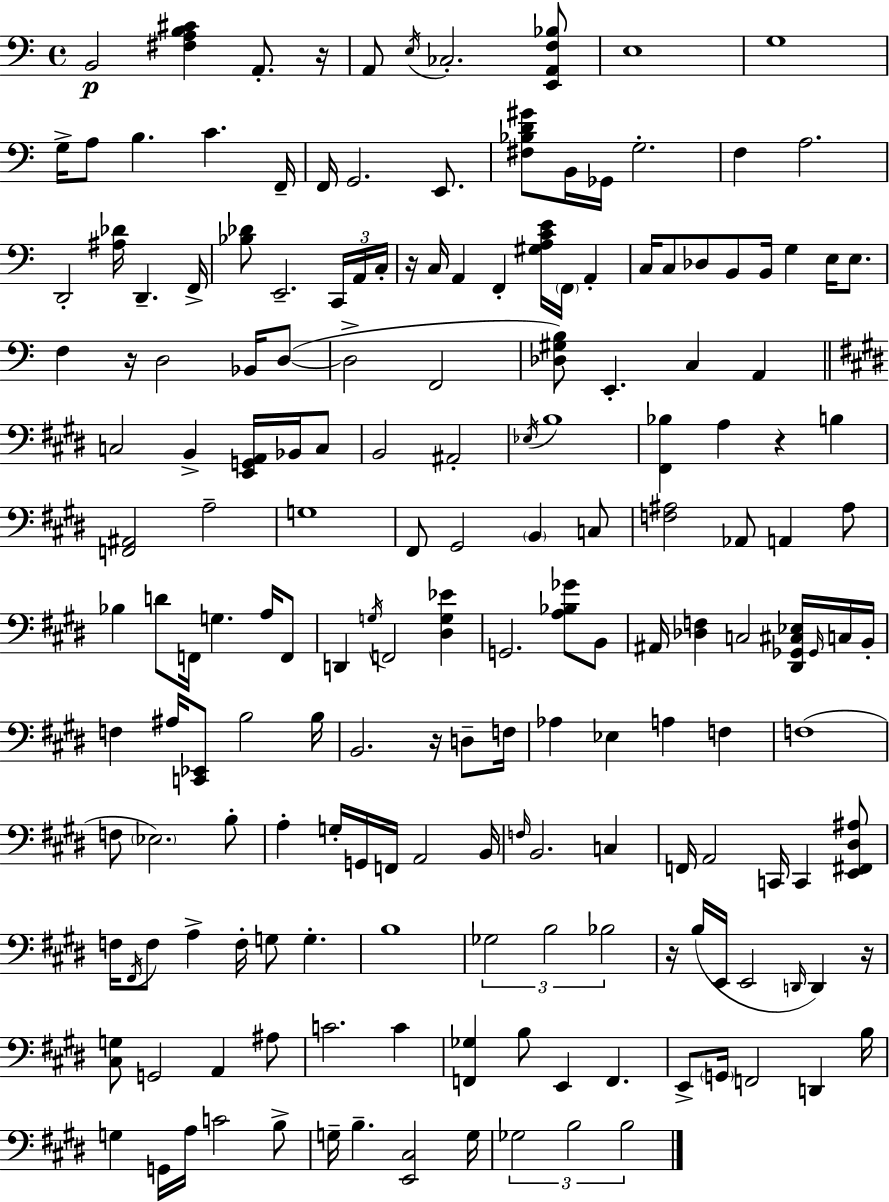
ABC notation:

X:1
T:
M:C
L:1/8
K:C clef=bass
!p!B,,4 [^F,A,B,^C]2 .A,,3/2 z/2 | A,, {/E,/2} ._C,6 [E,,A,,F,_B,] | E,8 | G,8 |
!accent!G,/2 A, B,3 C3 !tenuto!F,,/2 | F,,/2 G,,6 E,,3/2 | [^F,_B,D^G] =B,,/2 _G,,/2 .=G,6 | F,2 A,6 |
.D,,4 [^A,_D]/2 !tenuto!=D,,3 !accent!F,,/2 | [_B,_D] !tenuto!E,,6 (3C,,/2 A,,/2 .C,/2 | z/2 C,/2 A,,2 .F,,2 [^G,A,CE]/2 F,,/2 .A,,2 | C,/2 C, _D, B,, B,,/2 G,2 E,/2 E,3/2 |
F,2 z/2 D,4 _B,,/2 (D,- | !accent!D,4 F,,4 | [_D,^G,B,]) .E,,3 C,2 A,,2 ||
K:E clef=bass
=C,4 !accent!B,,2 [E,,=G,,A,,]/2 _B,,/2 =C, | B,,4 .^A,,4 | {/_E,/2} B,8 | [F,,_B,]2 A,2 z2 =B,2 |
[=F,,^A,,]4 !tenuto!=A,4 | =G,8 | F,, G,,4 B,,2 =C, | [=F,^A,]4 _A,, =A,,2 ^A, |
_B,2 =D =F,,/2 =G,3 A,/2 =F,, | =D,,2 {/=G,/2} =F,,4 [^D,=G,_E]2 | =G,,6 [A,_B,_G] =B,, | ^A,,/2 [_D,=F,]2 =C,4 [^D,,_G,,^C,_E,]/2 {_G,,/2} =C,/2 .B,,/2 |
=F,2 ^A,/2 [=C,,_E,,] B,4 B,/2 | B,,6 z/2 !tenuto!=D, =F,/2 | _A,2 _E,2 =A,2 =F,2 | (=F,8 |
=F, _E,6) .B, | .A,2 .=G,/2 =G,,/2 =F,,/2 A,,4 B,,/2 | {=F,/2} B,,6 =C,2 | =F,,/2 A,,4 =C,,/2 =C,,2 [E,,^F,,D,^A,] |
=F,/2 {/^F,,/2} =F, !accent!A,2 .=F,/2 =G, .=G,3 | B,8 | (3_G,4 B,4 _B,4 | z/2 (B,/2 E,,/2 E,,4 {=D,,/2} =D,,2) z/2 |
[C,=G,] =G,,4 A,,2 ^A, | =C6 =C2 | [=F,,_G,]2 B, E,,2 =F,,3 | !accent!E,, =G,,/2 =F,,4 =D,,2 B,/2 |
=G,2 =G,,/2 A,/2 =C4 !accent!B, | !tenuto!=G,/2 !tenuto!B,3 [E,,C,]4 =G,/2 | (3_G,4 B,4 B,4 |]